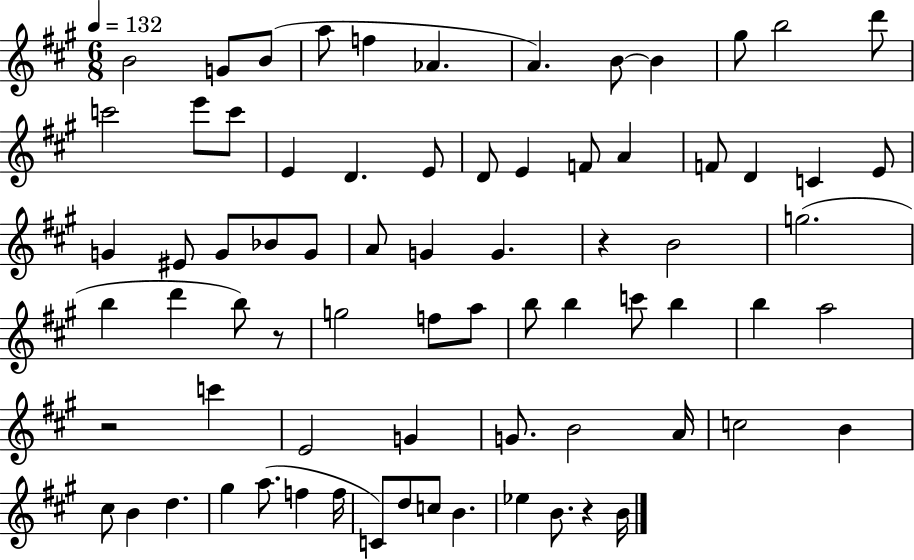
X:1
T:
M:6/8
L:1/8
Q:1/4=132
K:A
B4 =G (B | a =f2 _A3 | A3) B- B2 | g b4 d' |
=c'4 e' =c' | E2 D3 E | D E2 =F A2 | =F D2 =C2 E |
=G2 ^E =G _B =G | A =G2 =G3 | z2 B4 | (=g6 |
b2 d'2 b) z | =g4 =f a | b b2 =c' b2 | b2 a4 |
z4 =c'2 | E4 =G2 | =G3/2 B4 A/2 | =c4 B2 |
c B2 d3 | g2 (a3/2 =f2 =f/2 | =C) d =c B3 | _e2 B3/2 z2 B/2 |]